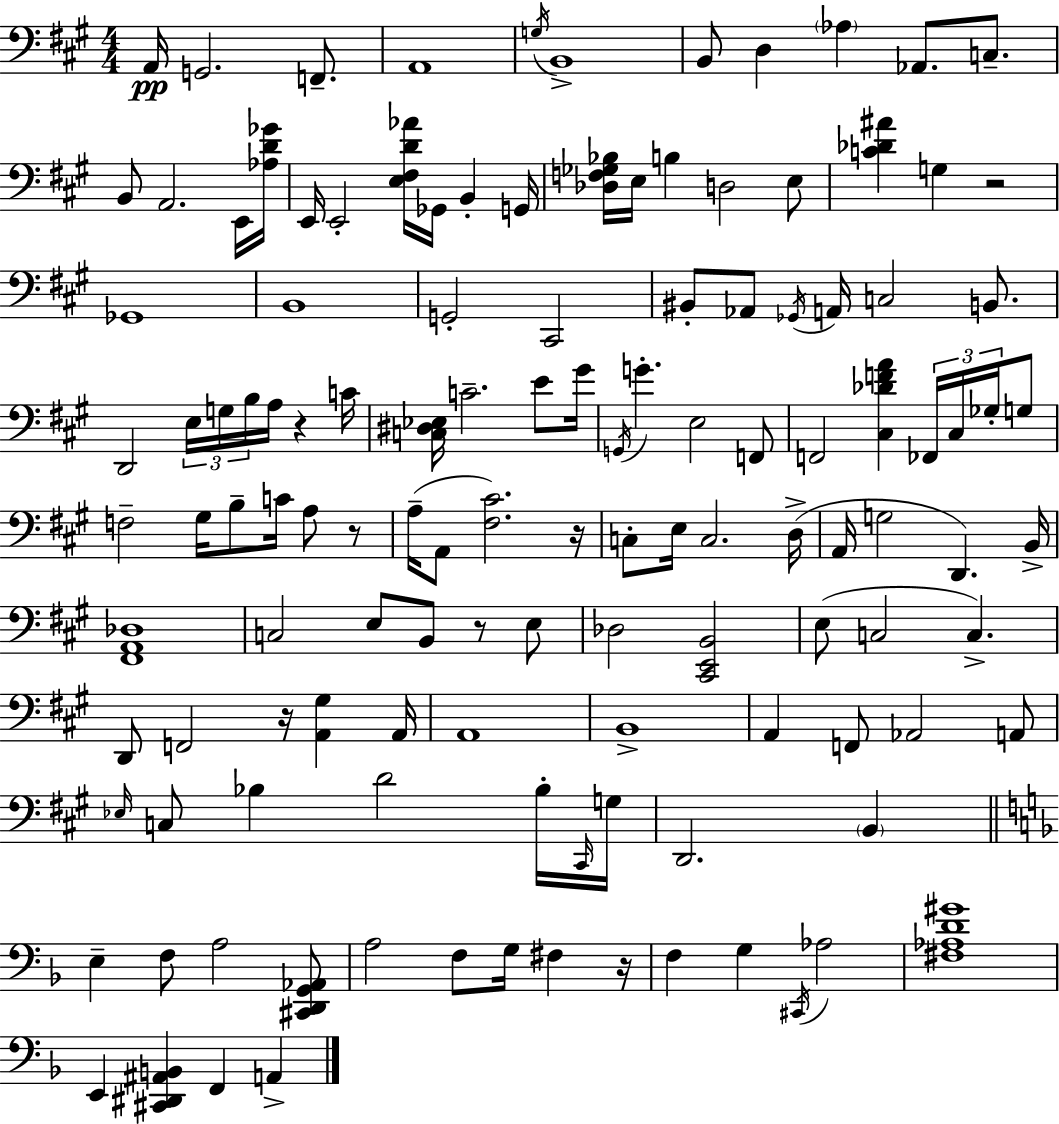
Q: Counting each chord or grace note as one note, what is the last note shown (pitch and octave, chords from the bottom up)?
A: A2